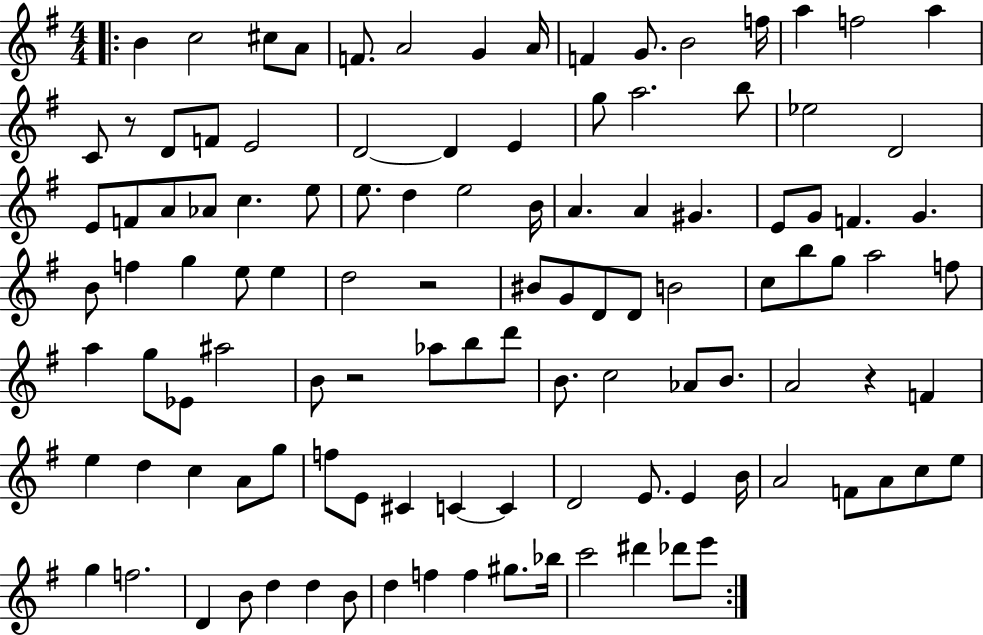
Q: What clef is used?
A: treble